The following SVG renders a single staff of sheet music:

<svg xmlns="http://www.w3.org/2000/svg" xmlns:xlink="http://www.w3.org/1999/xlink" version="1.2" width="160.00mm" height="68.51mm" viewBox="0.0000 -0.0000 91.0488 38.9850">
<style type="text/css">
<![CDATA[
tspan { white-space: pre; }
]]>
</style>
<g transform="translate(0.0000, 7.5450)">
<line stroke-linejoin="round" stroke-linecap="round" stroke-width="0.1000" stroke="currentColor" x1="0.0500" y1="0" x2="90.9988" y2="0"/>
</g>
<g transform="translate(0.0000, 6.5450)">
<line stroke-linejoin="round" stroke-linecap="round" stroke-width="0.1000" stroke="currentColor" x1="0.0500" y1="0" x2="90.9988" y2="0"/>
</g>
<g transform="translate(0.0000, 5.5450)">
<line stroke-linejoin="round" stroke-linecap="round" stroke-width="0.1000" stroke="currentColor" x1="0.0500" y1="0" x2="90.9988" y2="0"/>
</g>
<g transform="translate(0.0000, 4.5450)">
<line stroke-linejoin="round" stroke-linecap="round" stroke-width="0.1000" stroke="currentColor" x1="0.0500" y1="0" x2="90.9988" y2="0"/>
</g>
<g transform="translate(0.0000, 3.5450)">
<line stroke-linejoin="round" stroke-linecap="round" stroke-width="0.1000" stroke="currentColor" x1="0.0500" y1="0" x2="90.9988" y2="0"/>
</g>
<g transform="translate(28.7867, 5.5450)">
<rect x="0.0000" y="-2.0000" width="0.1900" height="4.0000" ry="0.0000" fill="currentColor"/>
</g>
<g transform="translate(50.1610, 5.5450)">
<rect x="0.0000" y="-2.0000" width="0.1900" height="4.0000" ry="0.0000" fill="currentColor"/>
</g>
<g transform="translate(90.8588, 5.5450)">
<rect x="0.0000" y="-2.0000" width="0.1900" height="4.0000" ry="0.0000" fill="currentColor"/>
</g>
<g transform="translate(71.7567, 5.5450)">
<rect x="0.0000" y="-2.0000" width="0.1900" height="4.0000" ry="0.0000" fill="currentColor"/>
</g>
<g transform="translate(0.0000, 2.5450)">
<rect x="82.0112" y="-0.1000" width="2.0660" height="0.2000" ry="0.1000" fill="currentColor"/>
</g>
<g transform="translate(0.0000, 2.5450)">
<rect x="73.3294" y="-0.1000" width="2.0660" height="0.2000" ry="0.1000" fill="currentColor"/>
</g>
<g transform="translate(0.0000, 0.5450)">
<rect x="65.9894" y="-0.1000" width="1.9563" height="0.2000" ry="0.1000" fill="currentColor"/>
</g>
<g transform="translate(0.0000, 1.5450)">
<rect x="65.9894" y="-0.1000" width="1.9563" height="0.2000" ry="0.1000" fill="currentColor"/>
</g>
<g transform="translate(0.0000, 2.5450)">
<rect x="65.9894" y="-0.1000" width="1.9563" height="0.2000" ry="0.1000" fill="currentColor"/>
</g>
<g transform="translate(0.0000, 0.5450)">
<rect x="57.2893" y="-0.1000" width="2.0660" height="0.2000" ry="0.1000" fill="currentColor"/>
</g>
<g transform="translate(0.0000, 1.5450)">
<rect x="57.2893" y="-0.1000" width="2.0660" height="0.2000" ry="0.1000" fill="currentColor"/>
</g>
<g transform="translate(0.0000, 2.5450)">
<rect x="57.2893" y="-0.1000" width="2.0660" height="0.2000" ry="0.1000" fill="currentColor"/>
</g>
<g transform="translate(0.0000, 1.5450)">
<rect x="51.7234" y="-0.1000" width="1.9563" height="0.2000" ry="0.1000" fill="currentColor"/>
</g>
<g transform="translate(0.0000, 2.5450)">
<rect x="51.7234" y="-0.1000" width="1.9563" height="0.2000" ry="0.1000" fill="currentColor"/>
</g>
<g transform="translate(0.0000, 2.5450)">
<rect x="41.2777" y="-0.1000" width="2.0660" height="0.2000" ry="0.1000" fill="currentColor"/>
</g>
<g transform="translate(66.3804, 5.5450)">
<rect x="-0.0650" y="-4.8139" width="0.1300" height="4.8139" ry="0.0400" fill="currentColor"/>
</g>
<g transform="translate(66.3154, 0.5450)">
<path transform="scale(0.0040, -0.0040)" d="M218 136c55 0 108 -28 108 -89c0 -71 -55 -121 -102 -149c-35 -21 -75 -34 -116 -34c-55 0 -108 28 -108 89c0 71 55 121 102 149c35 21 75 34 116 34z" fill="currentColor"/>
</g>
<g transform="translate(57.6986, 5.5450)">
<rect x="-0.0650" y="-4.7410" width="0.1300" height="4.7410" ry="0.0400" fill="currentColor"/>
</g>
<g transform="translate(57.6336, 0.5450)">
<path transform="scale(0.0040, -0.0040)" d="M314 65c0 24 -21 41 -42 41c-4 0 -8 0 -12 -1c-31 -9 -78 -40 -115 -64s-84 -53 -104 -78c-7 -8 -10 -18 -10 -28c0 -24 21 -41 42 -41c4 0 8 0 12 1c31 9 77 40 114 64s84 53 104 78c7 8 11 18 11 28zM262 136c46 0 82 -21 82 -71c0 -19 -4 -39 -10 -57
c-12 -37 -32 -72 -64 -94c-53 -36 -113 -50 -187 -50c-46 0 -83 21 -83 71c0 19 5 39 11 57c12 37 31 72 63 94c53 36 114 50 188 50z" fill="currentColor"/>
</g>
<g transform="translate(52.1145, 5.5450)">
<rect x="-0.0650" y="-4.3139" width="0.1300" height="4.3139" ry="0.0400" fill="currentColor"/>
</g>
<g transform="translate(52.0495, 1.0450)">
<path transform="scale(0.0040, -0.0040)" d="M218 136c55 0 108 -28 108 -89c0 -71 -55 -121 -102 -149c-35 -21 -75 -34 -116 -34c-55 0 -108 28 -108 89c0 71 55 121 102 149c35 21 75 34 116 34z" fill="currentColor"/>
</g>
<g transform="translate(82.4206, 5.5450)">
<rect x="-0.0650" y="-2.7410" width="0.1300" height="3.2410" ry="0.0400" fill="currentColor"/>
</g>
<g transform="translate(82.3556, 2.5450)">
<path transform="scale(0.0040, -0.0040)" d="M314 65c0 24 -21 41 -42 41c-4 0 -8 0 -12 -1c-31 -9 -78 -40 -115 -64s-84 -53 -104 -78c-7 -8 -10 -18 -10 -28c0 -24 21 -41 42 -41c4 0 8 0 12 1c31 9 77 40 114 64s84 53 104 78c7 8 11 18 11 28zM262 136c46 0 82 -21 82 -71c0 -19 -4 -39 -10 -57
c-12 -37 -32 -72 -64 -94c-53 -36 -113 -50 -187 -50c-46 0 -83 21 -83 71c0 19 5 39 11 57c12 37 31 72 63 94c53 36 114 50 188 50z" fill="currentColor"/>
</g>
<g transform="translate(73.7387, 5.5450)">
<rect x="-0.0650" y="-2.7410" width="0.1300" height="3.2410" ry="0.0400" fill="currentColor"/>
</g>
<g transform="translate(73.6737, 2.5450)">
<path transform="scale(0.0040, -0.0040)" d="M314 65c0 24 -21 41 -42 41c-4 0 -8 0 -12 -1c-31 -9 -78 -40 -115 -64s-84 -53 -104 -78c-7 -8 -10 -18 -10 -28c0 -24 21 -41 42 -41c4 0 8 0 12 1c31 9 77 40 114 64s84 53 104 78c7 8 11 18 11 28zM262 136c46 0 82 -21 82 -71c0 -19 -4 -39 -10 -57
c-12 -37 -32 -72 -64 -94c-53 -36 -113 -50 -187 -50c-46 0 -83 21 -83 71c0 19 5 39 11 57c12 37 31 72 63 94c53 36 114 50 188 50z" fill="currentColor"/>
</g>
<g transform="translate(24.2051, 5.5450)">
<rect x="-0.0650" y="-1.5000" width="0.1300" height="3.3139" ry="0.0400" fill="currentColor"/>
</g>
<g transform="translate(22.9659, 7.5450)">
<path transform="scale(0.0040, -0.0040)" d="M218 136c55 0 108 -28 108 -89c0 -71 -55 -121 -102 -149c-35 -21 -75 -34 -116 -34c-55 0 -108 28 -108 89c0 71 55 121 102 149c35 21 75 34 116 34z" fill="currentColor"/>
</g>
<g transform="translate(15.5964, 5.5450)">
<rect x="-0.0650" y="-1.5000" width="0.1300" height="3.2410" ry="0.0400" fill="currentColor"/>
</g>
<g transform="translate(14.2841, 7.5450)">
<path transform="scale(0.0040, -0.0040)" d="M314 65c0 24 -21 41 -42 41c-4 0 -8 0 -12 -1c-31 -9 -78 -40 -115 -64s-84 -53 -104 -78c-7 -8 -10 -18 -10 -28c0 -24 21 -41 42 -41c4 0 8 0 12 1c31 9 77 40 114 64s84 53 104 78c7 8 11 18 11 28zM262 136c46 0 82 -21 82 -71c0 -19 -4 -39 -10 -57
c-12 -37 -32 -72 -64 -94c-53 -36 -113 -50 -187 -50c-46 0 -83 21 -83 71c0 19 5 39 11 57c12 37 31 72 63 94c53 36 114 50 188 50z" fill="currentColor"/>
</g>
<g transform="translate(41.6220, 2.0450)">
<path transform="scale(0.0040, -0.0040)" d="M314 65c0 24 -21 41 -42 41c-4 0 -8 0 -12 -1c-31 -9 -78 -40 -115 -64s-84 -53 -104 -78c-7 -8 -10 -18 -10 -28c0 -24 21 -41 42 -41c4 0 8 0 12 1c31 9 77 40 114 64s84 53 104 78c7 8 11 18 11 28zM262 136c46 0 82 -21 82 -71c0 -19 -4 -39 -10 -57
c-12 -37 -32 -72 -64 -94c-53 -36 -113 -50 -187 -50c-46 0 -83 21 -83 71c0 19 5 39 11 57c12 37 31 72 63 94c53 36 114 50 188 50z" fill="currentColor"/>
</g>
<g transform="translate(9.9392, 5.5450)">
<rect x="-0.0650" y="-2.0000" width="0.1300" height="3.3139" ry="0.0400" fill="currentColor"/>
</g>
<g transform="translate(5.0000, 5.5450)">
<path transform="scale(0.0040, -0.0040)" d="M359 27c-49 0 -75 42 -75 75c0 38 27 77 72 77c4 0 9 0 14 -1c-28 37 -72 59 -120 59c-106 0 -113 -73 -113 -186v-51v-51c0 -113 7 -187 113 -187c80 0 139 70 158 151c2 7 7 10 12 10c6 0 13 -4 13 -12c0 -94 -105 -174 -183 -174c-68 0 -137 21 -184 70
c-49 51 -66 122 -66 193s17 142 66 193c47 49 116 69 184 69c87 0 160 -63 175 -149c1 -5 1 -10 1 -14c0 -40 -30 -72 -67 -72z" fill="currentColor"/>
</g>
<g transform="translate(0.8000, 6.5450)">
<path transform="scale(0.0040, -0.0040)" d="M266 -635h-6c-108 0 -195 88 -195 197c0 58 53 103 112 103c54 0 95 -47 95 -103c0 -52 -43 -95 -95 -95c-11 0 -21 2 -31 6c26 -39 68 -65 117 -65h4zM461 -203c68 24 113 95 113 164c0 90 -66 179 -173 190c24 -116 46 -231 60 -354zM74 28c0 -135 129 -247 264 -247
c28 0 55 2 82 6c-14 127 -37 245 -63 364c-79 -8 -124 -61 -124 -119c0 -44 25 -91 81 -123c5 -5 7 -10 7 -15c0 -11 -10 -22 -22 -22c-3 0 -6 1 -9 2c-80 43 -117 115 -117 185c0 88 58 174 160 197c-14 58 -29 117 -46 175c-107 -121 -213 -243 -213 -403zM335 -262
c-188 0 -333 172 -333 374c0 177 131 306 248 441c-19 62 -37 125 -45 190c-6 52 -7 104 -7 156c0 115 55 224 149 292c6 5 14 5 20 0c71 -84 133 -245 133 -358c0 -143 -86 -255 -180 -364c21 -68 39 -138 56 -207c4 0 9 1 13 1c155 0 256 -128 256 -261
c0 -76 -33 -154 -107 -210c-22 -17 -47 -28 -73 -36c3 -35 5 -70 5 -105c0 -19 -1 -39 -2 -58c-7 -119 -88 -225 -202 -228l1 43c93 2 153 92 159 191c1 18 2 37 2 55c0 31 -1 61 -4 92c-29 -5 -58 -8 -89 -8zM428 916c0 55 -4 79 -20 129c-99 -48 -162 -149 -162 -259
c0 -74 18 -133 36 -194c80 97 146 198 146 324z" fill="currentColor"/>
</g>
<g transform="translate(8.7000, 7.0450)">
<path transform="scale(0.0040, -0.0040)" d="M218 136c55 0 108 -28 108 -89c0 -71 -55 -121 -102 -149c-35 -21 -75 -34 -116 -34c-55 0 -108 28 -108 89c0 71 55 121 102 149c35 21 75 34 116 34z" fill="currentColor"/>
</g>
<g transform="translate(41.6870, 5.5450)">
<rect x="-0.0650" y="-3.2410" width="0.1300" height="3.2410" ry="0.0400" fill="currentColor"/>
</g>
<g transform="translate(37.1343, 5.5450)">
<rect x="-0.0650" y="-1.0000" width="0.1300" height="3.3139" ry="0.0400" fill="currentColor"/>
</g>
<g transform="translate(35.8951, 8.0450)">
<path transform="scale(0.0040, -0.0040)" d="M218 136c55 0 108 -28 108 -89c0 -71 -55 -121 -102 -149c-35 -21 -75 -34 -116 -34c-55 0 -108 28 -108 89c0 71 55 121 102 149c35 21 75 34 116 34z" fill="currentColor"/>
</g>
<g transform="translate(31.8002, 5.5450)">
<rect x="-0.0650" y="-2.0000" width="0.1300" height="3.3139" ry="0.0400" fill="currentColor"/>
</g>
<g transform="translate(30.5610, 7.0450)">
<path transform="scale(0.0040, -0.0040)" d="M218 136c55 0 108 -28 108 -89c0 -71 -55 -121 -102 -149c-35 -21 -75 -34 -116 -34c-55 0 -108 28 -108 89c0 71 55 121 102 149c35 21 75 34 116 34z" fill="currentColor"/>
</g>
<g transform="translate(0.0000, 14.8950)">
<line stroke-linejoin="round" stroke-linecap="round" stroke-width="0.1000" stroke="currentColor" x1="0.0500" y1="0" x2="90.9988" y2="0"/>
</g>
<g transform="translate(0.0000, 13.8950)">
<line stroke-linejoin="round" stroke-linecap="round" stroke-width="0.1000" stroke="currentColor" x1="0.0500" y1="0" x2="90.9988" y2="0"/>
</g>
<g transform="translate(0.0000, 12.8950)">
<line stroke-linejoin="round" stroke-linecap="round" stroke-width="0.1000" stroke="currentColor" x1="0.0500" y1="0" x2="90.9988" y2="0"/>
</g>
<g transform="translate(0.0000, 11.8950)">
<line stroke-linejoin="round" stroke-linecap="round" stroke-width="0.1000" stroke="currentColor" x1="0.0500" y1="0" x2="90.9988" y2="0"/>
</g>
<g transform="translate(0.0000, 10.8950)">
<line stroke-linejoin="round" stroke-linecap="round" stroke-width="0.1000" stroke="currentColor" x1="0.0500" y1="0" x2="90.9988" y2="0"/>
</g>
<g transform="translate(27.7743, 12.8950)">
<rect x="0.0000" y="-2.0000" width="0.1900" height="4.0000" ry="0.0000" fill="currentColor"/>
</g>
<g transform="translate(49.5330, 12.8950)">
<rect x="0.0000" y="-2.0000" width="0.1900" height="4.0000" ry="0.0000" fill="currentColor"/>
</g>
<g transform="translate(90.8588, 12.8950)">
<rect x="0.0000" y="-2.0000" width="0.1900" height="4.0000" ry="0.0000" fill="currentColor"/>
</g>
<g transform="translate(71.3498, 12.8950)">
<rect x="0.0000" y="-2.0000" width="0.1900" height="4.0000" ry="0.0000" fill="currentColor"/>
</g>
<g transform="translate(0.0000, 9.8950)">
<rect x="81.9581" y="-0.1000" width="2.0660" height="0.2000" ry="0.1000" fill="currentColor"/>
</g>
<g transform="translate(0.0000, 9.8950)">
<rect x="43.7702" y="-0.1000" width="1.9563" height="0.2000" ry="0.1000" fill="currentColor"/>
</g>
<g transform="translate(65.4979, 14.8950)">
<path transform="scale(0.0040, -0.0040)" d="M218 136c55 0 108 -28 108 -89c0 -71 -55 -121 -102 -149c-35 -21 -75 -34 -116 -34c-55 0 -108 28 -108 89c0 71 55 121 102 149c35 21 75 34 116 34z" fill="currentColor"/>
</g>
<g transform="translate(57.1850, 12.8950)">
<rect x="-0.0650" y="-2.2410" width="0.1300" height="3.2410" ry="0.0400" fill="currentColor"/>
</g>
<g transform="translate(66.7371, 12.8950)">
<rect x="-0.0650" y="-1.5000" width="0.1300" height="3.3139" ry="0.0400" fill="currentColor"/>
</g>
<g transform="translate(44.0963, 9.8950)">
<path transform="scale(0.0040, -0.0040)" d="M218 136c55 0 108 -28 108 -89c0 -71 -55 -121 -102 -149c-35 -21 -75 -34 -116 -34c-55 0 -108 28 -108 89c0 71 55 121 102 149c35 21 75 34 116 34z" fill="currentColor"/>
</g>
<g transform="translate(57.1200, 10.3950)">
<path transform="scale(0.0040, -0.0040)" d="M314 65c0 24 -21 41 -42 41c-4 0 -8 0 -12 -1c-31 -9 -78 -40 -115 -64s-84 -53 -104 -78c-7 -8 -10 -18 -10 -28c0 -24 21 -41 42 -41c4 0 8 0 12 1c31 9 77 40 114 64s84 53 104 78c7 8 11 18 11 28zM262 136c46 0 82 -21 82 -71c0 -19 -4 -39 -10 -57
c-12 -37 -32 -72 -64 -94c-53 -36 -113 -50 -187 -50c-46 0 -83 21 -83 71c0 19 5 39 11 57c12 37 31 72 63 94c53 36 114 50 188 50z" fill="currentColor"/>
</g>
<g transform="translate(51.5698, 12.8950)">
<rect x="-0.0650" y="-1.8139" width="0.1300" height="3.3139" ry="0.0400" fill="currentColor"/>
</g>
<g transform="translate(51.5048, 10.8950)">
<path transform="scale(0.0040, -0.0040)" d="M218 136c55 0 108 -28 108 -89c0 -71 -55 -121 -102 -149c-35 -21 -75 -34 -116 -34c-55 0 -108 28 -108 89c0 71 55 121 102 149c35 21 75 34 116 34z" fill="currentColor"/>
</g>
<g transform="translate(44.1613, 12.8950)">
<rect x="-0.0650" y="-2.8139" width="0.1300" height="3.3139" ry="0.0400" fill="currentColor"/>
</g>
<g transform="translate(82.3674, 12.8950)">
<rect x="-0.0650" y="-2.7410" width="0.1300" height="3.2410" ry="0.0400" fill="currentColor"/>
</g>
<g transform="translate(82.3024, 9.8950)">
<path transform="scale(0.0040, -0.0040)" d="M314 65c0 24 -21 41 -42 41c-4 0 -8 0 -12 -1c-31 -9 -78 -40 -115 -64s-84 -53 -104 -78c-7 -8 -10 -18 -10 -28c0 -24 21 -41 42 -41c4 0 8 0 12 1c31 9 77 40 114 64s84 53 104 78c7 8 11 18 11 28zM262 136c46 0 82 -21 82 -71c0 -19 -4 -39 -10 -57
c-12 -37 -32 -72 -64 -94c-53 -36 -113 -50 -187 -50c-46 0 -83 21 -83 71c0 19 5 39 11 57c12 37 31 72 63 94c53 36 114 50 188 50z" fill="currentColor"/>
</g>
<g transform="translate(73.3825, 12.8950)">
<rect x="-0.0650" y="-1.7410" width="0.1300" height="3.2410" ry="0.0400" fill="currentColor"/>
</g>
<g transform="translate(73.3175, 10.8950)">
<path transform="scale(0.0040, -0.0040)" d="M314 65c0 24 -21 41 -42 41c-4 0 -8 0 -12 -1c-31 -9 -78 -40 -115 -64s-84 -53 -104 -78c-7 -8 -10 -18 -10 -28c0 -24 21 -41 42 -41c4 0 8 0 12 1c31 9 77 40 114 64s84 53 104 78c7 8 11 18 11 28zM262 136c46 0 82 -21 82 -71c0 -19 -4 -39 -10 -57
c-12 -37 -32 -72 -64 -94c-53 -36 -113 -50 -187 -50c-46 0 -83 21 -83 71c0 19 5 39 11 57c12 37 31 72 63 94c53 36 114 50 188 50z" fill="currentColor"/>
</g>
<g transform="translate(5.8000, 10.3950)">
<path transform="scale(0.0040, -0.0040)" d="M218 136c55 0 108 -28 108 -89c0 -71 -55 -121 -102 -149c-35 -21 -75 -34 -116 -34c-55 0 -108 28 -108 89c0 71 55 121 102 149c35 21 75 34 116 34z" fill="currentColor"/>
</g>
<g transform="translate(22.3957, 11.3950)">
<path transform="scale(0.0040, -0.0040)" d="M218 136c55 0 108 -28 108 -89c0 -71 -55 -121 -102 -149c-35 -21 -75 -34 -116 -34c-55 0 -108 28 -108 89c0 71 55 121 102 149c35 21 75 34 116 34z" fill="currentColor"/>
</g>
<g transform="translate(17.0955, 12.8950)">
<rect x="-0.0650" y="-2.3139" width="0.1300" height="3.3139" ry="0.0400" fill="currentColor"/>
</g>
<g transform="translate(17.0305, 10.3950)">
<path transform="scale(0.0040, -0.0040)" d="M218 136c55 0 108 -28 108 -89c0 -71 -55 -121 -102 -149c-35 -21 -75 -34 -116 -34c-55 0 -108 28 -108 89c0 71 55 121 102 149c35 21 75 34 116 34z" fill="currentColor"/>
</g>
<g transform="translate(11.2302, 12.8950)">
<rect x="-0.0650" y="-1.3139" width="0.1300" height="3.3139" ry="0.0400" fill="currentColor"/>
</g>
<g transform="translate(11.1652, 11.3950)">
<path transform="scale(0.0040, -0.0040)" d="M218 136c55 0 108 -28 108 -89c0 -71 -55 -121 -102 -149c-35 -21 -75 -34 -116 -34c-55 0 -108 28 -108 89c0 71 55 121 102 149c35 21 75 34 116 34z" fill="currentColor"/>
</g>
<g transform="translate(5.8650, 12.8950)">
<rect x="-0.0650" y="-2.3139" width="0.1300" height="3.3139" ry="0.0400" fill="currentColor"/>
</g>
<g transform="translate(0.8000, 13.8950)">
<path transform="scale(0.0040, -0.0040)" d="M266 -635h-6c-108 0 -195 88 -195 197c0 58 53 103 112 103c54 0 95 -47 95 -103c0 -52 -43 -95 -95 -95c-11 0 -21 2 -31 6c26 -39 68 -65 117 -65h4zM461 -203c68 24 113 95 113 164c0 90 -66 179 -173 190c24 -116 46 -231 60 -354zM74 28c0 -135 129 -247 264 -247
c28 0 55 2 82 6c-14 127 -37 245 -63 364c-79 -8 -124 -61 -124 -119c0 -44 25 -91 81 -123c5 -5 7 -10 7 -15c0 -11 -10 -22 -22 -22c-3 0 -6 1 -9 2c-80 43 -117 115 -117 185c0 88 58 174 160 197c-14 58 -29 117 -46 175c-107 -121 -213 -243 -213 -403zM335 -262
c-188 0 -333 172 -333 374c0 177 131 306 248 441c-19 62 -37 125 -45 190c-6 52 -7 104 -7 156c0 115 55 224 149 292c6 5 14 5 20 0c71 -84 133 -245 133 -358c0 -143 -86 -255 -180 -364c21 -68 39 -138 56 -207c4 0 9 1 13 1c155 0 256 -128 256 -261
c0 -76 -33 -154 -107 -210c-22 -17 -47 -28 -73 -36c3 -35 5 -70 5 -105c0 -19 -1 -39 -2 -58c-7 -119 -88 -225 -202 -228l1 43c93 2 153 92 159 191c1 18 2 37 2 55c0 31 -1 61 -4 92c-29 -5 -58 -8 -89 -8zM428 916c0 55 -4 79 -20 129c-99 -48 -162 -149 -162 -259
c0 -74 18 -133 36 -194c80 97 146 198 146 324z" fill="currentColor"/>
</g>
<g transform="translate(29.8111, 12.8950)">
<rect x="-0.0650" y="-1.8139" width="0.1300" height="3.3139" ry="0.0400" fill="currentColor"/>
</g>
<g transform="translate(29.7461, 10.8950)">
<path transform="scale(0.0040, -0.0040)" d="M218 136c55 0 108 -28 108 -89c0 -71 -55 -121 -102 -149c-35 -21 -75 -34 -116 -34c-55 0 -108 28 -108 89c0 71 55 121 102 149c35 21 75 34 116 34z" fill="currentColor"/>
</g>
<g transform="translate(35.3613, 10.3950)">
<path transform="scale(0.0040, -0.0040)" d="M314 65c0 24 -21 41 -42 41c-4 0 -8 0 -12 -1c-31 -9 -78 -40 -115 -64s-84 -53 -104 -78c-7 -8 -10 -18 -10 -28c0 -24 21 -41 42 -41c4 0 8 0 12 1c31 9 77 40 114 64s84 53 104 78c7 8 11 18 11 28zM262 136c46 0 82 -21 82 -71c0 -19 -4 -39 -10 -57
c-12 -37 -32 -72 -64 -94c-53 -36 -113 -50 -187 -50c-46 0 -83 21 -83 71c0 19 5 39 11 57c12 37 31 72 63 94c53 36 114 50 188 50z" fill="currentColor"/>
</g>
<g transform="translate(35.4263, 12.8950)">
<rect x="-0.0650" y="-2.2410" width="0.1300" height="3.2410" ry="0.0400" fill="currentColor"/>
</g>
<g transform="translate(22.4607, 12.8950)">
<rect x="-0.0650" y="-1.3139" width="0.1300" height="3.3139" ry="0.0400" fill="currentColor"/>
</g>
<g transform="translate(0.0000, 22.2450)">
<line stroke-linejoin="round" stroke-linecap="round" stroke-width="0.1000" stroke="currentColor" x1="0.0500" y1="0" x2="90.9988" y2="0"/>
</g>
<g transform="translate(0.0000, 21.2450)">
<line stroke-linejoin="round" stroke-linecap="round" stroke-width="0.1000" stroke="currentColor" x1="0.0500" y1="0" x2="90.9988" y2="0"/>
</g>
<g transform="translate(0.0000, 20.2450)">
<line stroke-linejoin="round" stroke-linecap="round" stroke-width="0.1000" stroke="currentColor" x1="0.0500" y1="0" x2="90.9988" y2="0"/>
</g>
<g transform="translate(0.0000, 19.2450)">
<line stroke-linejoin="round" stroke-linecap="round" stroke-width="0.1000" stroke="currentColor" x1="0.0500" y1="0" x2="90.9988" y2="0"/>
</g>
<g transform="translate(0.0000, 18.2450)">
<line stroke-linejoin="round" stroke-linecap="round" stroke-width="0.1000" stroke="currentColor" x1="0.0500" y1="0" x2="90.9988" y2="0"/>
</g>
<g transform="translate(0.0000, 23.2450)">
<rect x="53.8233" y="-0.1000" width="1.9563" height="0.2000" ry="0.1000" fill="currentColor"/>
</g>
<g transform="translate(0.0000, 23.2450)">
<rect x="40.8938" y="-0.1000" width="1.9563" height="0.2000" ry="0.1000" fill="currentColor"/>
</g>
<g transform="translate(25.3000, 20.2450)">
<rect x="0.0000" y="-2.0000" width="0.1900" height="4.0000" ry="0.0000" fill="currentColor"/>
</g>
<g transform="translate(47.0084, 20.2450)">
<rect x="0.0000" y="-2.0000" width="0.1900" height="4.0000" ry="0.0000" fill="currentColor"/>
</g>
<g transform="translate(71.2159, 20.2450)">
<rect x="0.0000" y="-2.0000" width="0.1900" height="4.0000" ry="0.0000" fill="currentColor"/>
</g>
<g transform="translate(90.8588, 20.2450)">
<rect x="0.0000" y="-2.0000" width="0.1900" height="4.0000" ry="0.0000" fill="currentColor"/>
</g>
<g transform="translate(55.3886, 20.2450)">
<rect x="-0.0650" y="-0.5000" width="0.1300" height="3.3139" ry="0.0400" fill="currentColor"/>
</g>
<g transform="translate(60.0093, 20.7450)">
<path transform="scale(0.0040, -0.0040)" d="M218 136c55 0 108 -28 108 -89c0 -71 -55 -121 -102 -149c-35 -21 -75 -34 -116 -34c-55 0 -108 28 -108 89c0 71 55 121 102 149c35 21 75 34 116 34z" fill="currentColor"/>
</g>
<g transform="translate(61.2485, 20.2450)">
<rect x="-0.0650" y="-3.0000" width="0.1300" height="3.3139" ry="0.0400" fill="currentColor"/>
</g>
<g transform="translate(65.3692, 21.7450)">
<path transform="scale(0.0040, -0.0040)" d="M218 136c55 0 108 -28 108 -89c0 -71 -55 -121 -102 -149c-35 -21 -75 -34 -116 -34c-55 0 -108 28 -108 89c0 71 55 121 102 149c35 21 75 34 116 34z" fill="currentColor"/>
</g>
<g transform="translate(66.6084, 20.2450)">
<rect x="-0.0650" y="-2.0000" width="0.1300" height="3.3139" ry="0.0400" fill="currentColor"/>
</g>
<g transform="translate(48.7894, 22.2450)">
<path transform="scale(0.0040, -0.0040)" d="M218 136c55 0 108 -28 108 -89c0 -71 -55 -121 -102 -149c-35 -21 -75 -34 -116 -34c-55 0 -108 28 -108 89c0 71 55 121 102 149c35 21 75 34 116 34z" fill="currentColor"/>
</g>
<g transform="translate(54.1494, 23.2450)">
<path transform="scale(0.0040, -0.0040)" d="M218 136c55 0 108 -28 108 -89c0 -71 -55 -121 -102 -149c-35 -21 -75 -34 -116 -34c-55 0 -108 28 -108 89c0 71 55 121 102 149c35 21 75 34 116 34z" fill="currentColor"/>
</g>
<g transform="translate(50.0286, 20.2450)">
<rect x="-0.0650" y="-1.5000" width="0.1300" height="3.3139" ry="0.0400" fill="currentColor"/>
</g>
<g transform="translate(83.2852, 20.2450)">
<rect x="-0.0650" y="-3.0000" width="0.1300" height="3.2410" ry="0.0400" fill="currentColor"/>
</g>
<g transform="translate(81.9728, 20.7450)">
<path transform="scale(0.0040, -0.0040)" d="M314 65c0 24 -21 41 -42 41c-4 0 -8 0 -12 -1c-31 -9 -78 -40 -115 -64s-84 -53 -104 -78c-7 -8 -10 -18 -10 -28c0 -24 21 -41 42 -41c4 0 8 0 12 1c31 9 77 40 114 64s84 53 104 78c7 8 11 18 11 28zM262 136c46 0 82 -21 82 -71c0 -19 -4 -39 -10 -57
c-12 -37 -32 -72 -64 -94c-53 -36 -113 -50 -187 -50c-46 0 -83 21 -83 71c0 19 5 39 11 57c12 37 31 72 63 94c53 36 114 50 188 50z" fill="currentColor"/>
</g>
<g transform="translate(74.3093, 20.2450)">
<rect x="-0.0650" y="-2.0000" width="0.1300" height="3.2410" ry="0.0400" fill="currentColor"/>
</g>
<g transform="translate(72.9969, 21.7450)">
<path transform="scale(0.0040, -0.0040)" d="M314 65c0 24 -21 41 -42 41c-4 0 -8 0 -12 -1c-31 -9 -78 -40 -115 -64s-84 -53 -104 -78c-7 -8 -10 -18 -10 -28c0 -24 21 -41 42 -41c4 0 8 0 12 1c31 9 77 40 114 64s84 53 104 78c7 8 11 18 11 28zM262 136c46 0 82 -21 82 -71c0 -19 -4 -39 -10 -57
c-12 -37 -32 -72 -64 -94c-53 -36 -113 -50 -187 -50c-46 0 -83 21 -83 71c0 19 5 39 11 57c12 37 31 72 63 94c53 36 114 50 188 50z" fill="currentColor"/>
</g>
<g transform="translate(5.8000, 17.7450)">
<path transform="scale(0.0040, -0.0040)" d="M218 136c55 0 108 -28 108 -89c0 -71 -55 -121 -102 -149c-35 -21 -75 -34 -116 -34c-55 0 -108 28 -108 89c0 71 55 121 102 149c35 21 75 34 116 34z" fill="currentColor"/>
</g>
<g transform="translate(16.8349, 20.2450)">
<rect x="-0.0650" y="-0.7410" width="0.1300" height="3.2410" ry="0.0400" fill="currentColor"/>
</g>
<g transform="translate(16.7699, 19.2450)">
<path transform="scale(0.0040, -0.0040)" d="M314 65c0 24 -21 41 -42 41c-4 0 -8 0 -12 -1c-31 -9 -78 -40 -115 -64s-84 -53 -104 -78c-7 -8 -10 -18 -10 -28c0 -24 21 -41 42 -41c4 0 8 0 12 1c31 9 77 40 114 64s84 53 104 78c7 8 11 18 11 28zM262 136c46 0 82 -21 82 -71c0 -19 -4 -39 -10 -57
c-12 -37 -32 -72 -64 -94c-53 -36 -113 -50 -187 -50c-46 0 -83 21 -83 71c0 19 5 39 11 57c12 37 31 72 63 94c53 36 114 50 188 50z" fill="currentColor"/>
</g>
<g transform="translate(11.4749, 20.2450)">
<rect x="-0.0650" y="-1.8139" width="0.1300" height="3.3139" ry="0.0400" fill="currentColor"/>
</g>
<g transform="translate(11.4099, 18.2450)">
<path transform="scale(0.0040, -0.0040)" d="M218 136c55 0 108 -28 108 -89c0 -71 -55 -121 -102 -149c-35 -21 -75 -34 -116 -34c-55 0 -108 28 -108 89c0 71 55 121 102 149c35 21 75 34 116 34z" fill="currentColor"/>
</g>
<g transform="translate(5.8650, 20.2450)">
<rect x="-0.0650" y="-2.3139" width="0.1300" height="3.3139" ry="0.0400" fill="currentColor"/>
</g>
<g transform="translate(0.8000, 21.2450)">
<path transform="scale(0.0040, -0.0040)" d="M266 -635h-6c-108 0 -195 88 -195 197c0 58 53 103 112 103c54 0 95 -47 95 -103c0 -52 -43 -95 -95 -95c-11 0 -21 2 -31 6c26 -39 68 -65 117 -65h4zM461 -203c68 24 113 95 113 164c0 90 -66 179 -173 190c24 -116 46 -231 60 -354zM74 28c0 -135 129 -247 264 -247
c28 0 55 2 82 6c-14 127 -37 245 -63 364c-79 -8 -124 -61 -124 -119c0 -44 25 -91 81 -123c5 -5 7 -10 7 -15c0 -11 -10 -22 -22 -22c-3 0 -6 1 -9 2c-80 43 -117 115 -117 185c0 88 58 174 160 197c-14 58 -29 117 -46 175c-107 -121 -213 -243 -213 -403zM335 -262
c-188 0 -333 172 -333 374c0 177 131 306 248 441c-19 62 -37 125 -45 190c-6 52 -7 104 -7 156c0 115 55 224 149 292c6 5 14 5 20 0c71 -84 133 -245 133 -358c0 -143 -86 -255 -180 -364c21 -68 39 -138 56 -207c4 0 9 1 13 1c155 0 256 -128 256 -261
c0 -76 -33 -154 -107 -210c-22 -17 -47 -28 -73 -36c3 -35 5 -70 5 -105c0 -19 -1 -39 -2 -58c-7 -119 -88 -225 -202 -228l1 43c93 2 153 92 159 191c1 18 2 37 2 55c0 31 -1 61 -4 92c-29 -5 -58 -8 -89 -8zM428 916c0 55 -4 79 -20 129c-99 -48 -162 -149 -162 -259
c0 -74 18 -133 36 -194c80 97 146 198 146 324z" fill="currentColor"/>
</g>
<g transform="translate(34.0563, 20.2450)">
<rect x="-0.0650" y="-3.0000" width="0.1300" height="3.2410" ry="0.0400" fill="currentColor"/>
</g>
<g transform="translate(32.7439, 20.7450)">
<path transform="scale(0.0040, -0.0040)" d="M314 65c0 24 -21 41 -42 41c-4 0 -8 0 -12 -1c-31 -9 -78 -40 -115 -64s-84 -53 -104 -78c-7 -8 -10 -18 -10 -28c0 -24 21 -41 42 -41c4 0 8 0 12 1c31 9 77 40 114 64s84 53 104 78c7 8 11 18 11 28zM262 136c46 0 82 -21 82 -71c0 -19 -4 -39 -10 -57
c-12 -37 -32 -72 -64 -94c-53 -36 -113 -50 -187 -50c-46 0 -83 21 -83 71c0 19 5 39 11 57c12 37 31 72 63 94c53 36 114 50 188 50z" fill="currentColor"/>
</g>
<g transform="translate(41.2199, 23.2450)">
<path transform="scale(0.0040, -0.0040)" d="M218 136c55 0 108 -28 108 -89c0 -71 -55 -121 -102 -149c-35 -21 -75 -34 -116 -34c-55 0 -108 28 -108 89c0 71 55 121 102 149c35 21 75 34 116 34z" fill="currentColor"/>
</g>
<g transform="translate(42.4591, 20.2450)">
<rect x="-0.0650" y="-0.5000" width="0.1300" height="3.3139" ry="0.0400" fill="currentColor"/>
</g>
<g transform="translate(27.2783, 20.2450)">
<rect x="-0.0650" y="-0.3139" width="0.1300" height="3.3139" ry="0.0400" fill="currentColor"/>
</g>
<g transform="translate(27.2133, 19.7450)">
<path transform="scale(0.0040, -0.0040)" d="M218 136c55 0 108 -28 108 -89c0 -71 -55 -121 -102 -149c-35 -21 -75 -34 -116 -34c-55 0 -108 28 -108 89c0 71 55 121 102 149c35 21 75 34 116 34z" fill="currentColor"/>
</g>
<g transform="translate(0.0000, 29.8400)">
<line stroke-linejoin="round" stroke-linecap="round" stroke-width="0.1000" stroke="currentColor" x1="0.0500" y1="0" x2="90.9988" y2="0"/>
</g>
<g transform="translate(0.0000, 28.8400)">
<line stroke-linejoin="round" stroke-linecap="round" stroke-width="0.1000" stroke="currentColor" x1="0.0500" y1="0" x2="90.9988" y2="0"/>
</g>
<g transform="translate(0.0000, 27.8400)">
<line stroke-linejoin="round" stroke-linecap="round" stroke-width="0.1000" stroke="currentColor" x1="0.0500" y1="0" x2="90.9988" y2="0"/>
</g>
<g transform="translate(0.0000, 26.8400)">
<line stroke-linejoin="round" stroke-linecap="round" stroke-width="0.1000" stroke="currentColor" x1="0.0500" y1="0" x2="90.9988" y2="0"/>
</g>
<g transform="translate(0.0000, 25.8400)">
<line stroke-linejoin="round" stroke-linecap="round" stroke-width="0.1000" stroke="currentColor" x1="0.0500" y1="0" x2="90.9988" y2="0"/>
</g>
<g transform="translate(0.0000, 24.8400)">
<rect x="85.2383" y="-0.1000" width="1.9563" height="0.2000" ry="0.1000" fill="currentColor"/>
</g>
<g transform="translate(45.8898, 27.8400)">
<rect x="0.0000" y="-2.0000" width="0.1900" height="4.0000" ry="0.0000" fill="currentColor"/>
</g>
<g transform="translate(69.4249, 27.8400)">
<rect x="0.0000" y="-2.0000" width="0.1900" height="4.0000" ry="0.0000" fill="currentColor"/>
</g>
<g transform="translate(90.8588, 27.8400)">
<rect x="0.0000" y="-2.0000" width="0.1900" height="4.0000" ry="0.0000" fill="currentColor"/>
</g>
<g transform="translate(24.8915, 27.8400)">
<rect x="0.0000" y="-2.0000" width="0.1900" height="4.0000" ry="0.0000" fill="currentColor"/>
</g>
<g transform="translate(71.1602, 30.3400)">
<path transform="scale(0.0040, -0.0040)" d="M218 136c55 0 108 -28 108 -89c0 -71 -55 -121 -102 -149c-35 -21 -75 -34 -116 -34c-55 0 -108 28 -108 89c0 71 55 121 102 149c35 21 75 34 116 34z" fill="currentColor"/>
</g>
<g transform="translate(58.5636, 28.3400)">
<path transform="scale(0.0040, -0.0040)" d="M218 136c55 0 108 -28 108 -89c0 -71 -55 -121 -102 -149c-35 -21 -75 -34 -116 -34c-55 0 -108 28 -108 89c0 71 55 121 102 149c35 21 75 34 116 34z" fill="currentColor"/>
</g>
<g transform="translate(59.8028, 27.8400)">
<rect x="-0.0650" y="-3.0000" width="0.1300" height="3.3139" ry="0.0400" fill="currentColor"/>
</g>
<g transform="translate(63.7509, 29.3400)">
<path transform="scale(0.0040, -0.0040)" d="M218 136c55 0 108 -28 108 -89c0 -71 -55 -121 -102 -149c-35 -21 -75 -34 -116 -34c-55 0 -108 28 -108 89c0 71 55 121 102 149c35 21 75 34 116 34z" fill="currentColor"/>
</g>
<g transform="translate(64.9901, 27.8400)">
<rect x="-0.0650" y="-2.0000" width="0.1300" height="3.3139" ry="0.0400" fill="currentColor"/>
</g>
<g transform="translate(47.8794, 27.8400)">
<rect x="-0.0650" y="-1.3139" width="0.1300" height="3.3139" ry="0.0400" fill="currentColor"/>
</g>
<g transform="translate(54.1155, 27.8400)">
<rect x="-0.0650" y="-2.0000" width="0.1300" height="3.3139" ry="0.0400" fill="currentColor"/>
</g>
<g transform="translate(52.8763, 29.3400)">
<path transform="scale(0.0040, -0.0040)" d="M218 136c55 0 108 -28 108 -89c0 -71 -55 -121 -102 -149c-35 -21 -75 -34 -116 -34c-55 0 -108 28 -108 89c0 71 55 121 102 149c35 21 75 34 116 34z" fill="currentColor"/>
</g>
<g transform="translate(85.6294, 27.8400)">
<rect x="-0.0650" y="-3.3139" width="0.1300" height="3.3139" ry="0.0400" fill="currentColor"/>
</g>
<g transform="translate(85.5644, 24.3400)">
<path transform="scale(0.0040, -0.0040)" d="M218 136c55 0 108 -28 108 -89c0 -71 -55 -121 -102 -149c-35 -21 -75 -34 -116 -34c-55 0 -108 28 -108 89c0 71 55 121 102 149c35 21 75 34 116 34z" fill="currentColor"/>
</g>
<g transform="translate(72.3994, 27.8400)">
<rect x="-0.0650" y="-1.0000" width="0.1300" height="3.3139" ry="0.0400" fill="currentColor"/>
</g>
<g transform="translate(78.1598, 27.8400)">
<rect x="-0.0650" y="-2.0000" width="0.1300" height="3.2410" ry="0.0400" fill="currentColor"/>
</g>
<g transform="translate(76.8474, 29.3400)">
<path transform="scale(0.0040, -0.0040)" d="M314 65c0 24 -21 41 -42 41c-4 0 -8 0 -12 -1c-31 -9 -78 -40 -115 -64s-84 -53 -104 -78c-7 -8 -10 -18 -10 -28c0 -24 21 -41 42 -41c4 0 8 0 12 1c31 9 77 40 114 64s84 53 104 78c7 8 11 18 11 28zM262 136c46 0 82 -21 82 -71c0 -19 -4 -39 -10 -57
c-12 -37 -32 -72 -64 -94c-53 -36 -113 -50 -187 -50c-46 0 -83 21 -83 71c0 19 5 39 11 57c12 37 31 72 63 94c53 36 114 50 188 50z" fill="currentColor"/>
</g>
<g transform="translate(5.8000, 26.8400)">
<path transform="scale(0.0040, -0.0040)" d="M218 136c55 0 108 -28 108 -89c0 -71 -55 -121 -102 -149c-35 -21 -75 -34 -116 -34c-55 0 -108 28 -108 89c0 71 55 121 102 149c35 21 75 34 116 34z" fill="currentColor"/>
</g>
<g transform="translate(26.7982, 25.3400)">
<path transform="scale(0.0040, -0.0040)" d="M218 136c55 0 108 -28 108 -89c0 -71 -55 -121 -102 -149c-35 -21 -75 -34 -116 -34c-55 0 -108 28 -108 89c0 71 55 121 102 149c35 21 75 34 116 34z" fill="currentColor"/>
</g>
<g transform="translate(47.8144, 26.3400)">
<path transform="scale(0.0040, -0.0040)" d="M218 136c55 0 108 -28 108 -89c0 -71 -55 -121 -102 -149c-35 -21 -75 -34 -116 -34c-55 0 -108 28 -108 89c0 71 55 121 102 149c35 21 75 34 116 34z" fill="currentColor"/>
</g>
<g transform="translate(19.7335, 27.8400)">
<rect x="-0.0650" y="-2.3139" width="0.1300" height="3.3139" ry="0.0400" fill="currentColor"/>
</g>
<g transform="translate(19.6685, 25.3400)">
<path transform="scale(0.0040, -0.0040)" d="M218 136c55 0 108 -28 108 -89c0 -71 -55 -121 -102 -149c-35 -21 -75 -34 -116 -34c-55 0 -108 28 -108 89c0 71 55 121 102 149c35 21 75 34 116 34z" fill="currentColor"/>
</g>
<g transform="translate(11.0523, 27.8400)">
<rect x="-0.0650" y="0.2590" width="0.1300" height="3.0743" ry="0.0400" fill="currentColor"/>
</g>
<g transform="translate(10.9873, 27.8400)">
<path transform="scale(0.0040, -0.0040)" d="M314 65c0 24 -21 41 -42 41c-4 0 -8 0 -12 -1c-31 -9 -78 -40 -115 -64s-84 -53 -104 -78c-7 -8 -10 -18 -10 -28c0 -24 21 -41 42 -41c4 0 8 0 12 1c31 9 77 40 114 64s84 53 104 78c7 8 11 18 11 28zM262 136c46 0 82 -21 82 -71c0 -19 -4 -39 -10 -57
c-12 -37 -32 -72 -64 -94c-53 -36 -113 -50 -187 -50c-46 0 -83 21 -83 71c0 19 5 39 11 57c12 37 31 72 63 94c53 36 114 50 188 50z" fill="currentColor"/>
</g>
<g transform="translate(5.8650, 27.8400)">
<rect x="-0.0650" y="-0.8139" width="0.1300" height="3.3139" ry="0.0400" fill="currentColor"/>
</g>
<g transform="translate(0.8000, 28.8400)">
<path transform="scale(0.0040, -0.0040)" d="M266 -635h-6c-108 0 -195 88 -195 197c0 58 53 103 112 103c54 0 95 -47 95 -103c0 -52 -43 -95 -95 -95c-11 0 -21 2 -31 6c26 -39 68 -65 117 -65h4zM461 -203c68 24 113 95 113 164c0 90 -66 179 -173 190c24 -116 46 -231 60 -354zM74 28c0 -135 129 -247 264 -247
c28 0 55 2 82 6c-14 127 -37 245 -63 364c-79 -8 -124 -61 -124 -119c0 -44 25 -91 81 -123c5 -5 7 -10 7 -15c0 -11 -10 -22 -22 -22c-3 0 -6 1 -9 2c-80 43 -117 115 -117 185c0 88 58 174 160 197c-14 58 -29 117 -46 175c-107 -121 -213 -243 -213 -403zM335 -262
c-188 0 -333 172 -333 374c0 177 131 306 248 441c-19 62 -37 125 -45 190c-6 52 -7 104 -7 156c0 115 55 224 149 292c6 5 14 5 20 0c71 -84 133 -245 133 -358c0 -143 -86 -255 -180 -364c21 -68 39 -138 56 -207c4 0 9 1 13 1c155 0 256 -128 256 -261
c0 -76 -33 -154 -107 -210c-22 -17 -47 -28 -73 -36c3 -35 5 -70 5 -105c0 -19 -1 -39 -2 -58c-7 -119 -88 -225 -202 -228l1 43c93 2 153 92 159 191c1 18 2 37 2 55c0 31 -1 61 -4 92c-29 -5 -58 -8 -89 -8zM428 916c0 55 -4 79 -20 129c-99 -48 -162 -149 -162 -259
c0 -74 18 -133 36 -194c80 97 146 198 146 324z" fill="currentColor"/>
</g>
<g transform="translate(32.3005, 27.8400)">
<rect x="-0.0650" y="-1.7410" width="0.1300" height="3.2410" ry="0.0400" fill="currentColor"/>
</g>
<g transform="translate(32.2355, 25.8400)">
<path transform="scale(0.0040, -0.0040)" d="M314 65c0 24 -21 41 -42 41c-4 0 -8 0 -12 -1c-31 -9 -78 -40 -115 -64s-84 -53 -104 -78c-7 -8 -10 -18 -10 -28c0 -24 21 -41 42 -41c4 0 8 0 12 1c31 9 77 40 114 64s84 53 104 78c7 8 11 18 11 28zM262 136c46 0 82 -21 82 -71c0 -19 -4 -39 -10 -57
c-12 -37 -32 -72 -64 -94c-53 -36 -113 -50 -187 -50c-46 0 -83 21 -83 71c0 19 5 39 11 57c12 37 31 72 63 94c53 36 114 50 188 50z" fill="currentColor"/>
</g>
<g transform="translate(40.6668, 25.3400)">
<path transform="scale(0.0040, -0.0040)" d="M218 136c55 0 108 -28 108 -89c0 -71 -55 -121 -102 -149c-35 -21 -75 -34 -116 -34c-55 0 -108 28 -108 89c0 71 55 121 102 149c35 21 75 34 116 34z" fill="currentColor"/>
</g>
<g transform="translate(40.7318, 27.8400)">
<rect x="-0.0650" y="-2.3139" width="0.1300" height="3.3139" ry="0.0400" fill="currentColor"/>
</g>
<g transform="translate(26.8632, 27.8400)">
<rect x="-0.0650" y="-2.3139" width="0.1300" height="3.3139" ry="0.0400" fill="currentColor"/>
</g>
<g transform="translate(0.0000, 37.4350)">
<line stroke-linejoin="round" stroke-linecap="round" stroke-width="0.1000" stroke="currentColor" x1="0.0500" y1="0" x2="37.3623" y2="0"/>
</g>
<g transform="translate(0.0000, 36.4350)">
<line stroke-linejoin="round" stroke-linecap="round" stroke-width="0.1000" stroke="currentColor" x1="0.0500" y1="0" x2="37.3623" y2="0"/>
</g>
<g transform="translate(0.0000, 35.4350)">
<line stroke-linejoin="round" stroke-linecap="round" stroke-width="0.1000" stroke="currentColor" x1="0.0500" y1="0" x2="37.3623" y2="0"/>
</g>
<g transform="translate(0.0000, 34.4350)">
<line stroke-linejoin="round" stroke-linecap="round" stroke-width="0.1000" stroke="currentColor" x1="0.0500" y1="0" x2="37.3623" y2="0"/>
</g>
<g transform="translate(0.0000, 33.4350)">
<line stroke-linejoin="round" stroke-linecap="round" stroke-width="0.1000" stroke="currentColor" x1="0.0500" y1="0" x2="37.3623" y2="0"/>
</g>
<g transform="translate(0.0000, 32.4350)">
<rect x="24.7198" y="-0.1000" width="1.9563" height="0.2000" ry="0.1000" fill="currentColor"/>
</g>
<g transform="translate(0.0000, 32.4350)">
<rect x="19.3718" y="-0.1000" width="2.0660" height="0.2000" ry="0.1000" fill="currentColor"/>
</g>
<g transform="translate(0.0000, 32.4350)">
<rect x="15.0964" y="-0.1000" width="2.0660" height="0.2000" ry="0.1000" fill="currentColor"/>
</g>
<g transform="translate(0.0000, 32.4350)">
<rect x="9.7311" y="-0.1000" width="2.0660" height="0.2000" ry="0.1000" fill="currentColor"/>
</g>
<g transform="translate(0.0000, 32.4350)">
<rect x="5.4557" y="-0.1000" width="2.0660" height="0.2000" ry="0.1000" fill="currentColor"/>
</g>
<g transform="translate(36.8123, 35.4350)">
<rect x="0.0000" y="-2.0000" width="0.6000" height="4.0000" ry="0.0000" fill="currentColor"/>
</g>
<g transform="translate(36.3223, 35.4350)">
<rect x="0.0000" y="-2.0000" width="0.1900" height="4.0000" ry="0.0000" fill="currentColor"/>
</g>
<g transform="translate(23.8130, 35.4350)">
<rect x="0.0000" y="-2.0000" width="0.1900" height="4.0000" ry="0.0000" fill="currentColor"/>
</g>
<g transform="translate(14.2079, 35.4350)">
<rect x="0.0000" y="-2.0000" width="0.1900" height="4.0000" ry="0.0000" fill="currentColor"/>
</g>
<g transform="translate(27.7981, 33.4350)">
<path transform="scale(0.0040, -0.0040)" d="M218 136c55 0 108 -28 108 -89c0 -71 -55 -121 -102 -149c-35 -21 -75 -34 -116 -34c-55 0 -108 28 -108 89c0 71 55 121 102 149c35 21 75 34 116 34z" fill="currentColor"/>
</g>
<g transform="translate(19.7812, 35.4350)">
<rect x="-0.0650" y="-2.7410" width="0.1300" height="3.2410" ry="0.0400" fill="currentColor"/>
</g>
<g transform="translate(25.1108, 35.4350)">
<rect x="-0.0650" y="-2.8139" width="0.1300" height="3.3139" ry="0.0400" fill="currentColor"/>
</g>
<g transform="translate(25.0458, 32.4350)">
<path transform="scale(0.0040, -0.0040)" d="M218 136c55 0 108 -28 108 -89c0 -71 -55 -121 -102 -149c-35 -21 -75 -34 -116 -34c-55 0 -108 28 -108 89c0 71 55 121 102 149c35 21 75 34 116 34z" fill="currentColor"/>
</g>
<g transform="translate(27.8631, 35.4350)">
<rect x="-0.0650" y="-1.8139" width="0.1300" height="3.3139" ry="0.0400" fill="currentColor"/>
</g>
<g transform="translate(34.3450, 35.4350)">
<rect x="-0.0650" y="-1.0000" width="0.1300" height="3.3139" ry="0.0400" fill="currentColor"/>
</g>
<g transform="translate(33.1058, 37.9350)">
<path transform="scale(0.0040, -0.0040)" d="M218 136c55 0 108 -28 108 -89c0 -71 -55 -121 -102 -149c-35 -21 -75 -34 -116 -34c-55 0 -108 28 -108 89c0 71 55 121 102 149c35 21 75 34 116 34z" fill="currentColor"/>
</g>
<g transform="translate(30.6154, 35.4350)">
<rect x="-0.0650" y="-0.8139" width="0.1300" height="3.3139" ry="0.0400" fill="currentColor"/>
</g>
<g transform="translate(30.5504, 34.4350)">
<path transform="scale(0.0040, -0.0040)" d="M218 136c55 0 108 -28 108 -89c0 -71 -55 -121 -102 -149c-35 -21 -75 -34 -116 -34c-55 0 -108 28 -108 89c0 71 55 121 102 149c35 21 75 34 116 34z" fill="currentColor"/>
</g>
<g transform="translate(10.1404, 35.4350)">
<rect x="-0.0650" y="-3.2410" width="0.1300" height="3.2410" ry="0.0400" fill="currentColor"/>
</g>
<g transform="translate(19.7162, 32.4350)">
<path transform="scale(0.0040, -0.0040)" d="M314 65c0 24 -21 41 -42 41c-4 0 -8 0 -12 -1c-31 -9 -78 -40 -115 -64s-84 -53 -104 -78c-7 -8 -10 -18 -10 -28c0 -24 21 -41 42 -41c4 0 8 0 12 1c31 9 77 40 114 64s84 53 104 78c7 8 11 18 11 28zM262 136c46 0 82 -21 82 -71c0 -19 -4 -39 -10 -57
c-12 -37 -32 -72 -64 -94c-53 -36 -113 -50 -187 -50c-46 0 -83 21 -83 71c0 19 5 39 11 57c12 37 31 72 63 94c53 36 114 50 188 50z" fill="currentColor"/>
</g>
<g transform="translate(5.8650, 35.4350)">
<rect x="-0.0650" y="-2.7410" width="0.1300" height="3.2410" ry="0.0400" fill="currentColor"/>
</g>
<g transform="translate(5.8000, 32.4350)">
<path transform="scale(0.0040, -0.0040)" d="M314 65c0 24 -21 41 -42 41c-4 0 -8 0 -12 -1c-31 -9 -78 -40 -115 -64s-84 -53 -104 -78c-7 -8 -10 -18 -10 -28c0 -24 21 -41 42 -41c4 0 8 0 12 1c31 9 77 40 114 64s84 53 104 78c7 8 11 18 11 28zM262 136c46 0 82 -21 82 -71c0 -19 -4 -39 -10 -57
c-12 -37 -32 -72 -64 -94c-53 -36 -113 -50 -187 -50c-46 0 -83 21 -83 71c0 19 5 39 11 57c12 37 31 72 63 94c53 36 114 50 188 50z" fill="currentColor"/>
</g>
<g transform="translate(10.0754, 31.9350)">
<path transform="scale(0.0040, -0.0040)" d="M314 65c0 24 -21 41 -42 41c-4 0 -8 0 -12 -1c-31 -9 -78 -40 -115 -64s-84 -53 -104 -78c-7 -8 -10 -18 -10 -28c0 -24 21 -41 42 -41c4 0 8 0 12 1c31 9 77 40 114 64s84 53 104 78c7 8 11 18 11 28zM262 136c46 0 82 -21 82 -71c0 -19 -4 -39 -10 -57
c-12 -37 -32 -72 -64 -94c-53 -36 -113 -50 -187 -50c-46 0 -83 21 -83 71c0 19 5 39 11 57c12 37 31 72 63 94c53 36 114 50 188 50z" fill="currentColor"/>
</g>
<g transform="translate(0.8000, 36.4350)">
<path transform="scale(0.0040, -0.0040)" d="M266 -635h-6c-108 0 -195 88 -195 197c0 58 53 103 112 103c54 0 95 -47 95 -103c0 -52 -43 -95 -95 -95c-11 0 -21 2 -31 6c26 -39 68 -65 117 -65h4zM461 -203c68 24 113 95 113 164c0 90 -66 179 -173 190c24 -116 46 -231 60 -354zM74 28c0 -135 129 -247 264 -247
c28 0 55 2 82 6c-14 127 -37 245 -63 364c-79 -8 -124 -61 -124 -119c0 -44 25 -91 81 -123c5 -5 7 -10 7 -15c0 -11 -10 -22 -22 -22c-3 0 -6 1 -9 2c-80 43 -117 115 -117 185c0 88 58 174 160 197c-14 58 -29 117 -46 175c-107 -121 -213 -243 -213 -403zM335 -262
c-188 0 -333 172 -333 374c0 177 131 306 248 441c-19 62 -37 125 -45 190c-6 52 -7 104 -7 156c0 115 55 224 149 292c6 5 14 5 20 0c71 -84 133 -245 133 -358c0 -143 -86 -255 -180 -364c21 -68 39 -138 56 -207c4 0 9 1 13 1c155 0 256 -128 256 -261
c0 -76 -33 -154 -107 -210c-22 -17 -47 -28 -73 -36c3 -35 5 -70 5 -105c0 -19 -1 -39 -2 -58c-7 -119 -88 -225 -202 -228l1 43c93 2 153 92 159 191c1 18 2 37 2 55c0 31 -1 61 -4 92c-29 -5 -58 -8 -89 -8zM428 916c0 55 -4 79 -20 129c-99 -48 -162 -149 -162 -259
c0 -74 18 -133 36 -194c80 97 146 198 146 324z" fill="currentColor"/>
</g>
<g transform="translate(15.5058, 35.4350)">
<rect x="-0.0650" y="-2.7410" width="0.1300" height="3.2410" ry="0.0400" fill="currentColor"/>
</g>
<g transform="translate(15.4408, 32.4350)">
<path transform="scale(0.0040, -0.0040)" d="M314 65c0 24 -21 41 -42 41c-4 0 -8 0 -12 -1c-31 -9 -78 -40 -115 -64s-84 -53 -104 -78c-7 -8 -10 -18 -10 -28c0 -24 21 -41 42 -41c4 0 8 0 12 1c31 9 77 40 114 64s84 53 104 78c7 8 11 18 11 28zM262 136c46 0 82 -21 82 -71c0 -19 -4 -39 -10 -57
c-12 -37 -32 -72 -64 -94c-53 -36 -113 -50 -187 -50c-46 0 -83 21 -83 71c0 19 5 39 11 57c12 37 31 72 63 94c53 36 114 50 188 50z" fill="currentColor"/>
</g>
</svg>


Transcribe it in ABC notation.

X:1
T:
M:C
L:1/8
K:C
F2 E4 E2 | F2 D2 b4 | d'2 e'4 e'2 | a4 a4 |
g2 e2 g2 e2 | f2 g4 a2 | f2 g4 E2 | f4 a4 |
g2 f2 d4 | c2 A4 C2 | E2 C2 A2 F2 | F4 A4 |
d2 B4 g2 | g2 f4 g2 | e2 F2 A2 F2 | D2 F4 b2 |
a4 b4 | a4 a4 | a2 f2 d2 D2 |]